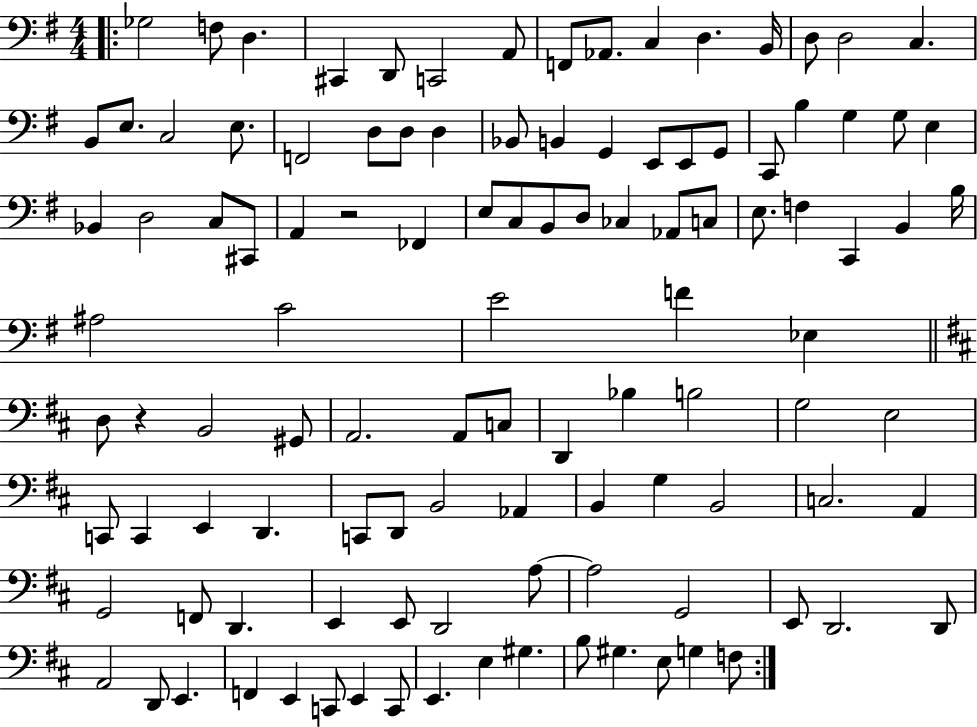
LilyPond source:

{
  \clef bass
  \numericTimeSignature
  \time 4/4
  \key g \major
  \repeat volta 2 { \bar ".|:" ges2 f8 d4. | cis,4 d,8 c,2 a,8 | f,8 aes,8. c4 d4. b,16 | d8 d2 c4. | \break b,8 e8. c2 e8. | f,2 d8 d8 d4 | bes,8 b,4 g,4 e,8 e,8 g,8 | c,8 b4 g4 g8 e4 | \break bes,4 d2 c8 cis,8 | a,4 r2 fes,4 | e8 c8 b,8 d8 ces4 aes,8 c8 | e8. f4 c,4 b,4 b16 | \break ais2 c'2 | e'2 f'4 ees4 | \bar "||" \break \key d \major d8 r4 b,2 gis,8 | a,2. a,8 c8 | d,4 bes4 b2 | g2 e2 | \break c,8 c,4 e,4 d,4. | c,8 d,8 b,2 aes,4 | b,4 g4 b,2 | c2. a,4 | \break g,2 f,8 d,4. | e,4 e,8 d,2 a8~ | a2 g,2 | e,8 d,2. d,8 | \break a,2 d,8 e,4. | f,4 e,4 c,8 e,4 c,8 | e,4. e4 gis4. | b8 gis4. e8 g4 f8 | \break }
}